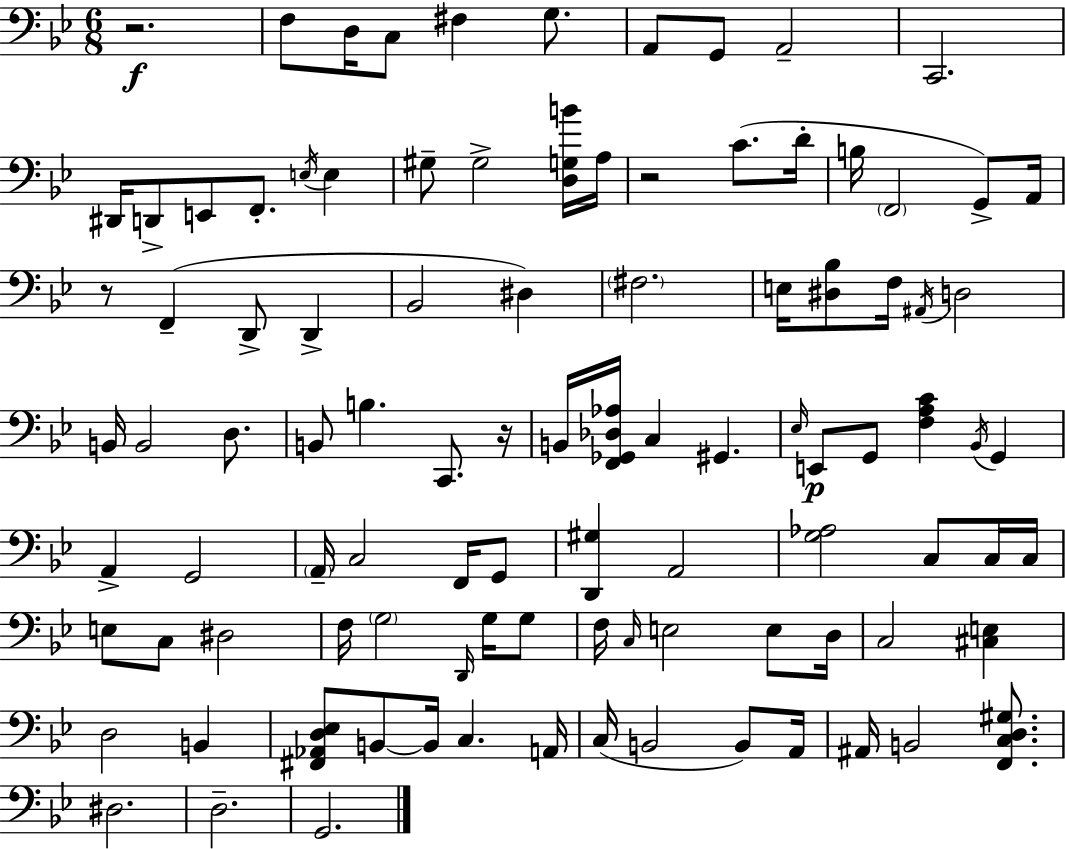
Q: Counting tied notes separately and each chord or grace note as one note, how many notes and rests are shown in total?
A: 100